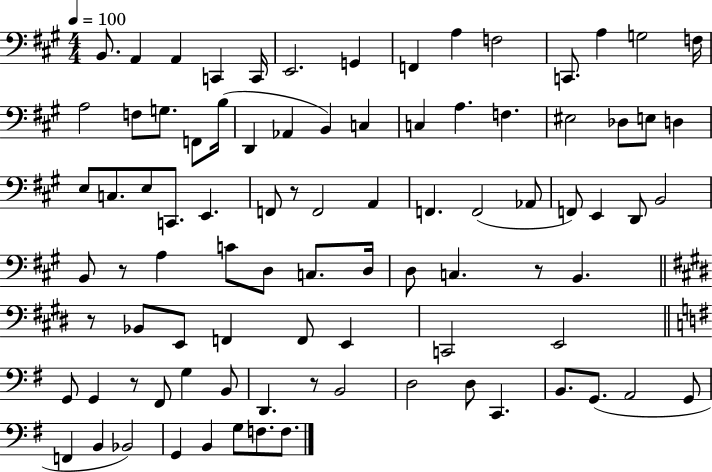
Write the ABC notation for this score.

X:1
T:
M:4/4
L:1/8
Q:1/4=100
K:A clef=bass
B,,3/2 A,,2 A,,2 =C,,2 =C,,/2 | E,,6 =G,,2 | =F,,2 A,2 =F,4 | =C,,3/2 A,2 =G,4 =F,/2 |
A,4 =F, =G,3/2 =F,, (B,/2 | D,,2 _A,,2 B,,2) =C,2 | =C,2 A,3 =F,3 | ^E,4 _D, =E, =D,2 |
E, =C,3/2 E, =C,,3/2 E,,3 | =F,, z =F,,4 A,,2 | =F,,3 (=F,,4 _A,, | =F,,) E,,2 D,, B,,4 |
B,, z A,2 =C D, =C,3/2 D,/2 | D, =C,3 z B,,3 ||
K:E clef=bass
z _B,, E,, =F,,2 =F,, E,,2 | =C,,4 E,,4 ||
K:G clef=bass
G,, G,,2 z F,, G,2 B,, | D,,3 z B,,4 | D,4 D, C,,3 | B,,3/2 (G,,3/2 A,,4 G,, |
=F,,2 B,,2 _B,,4) | G,,2 B,,2 G, =F,3/2 =F,3/2 |]